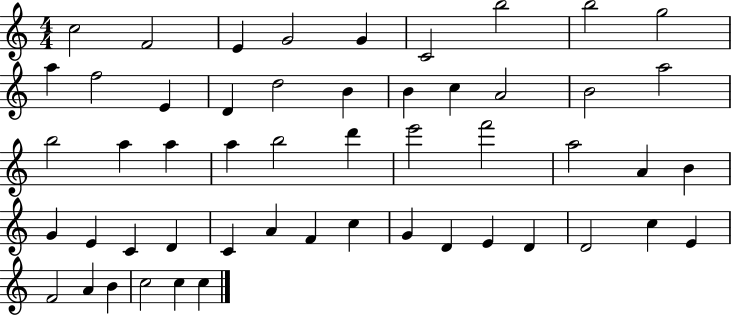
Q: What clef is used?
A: treble